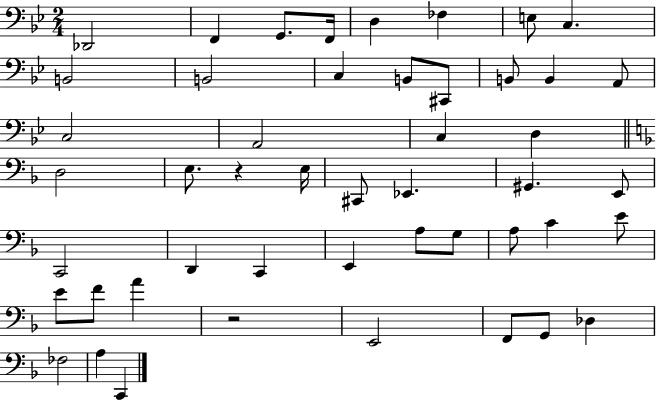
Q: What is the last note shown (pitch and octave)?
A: C2